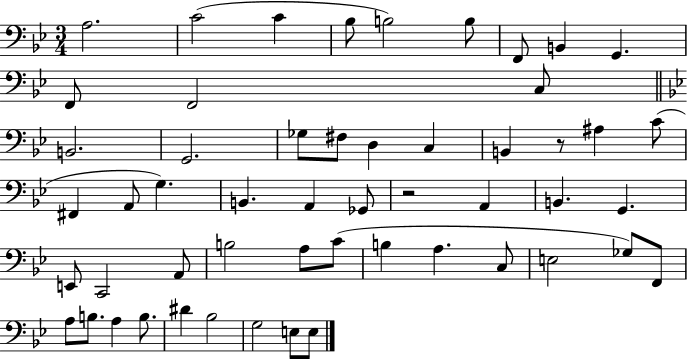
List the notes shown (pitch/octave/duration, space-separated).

A3/h. C4/h C4/q Bb3/e B3/h B3/e F2/e B2/q G2/q. F2/e F2/h C3/e B2/h. G2/h. Gb3/e F#3/e D3/q C3/q B2/q R/e A#3/q C4/e F#2/q A2/e G3/q. B2/q. A2/q Gb2/e R/h A2/q B2/q. G2/q. E2/e C2/h A2/e B3/h A3/e C4/e B3/q A3/q. C3/e E3/h Gb3/e F2/e A3/e B3/e. A3/q B3/e. D#4/q Bb3/h G3/h E3/e E3/e